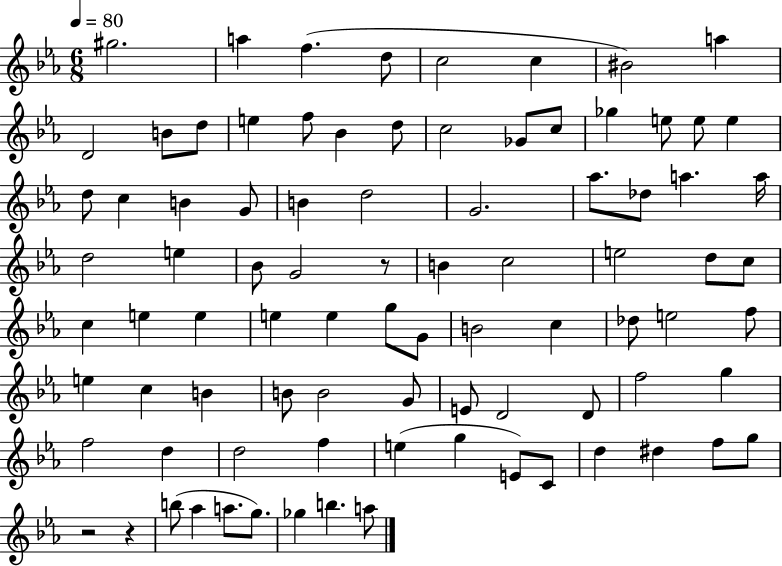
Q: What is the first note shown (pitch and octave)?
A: G#5